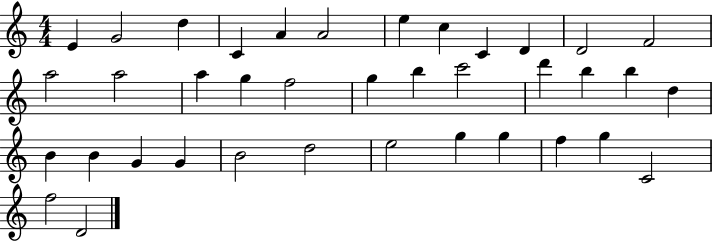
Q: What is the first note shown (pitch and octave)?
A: E4